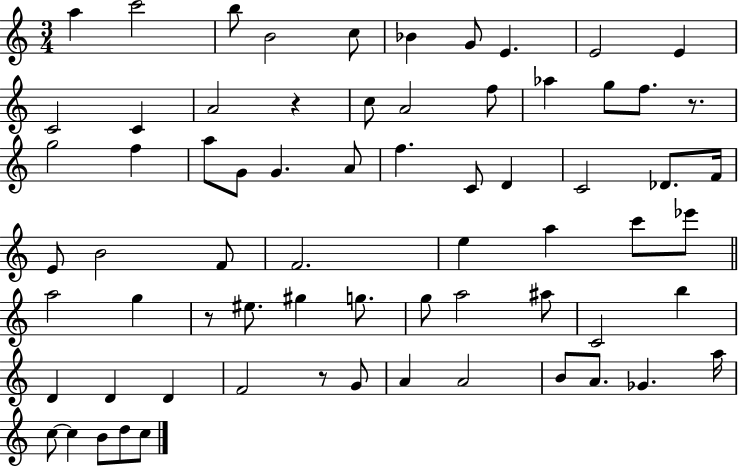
{
  \clef treble
  \numericTimeSignature
  \time 3/4
  \key c \major
  a''4 c'''2 | b''8 b'2 c''8 | bes'4 g'8 e'4. | e'2 e'4 | \break c'2 c'4 | a'2 r4 | c''8 a'2 f''8 | aes''4 g''8 f''8. r8. | \break g''2 f''4 | a''8 g'8 g'4. a'8 | f''4. c'8 d'4 | c'2 des'8. f'16 | \break e'8 b'2 f'8 | f'2. | e''4 a''4 c'''8 ees'''8 | \bar "||" \break \key c \major a''2 g''4 | r8 eis''8. gis''4 g''8. | g''8 a''2 ais''8 | c'2 b''4 | \break d'4 d'4 d'4 | f'2 r8 g'8 | a'4 a'2 | b'8 a'8. ges'4. a''16 | \break c''8~ c''4 b'8 d''8 c''8 | \bar "|."
}